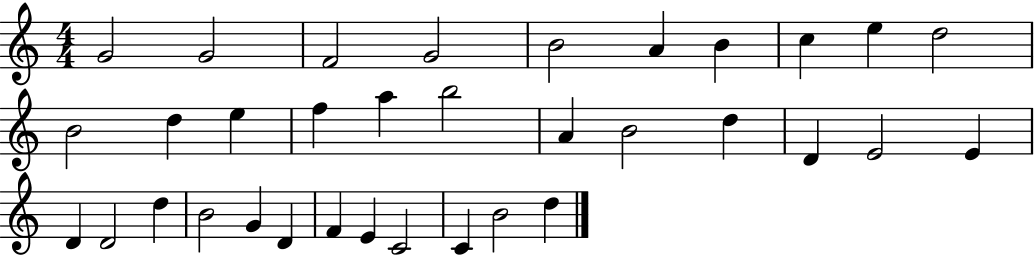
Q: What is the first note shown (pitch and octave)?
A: G4